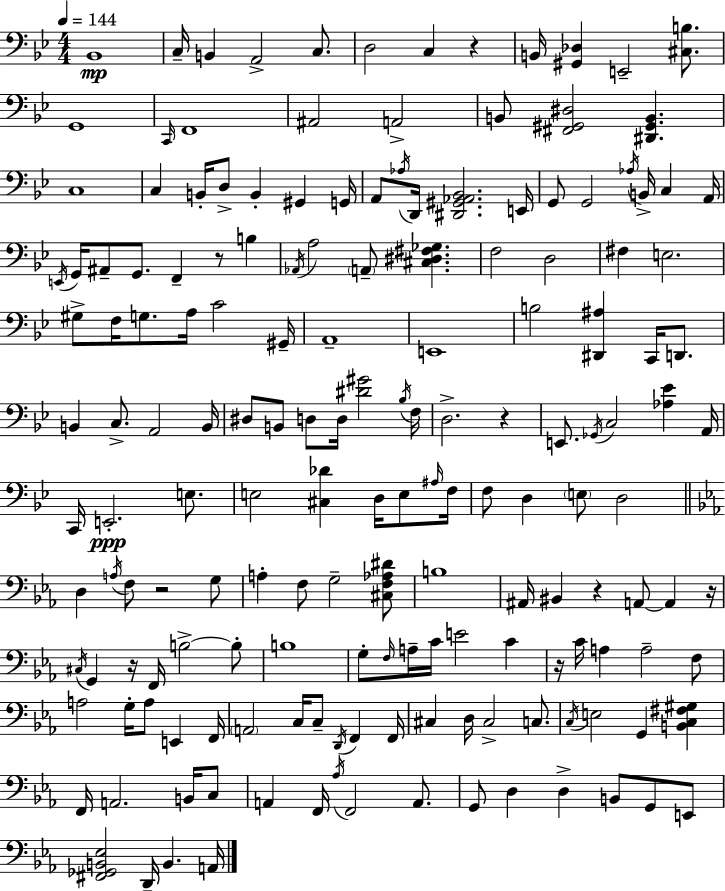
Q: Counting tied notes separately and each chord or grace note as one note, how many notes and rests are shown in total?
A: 168